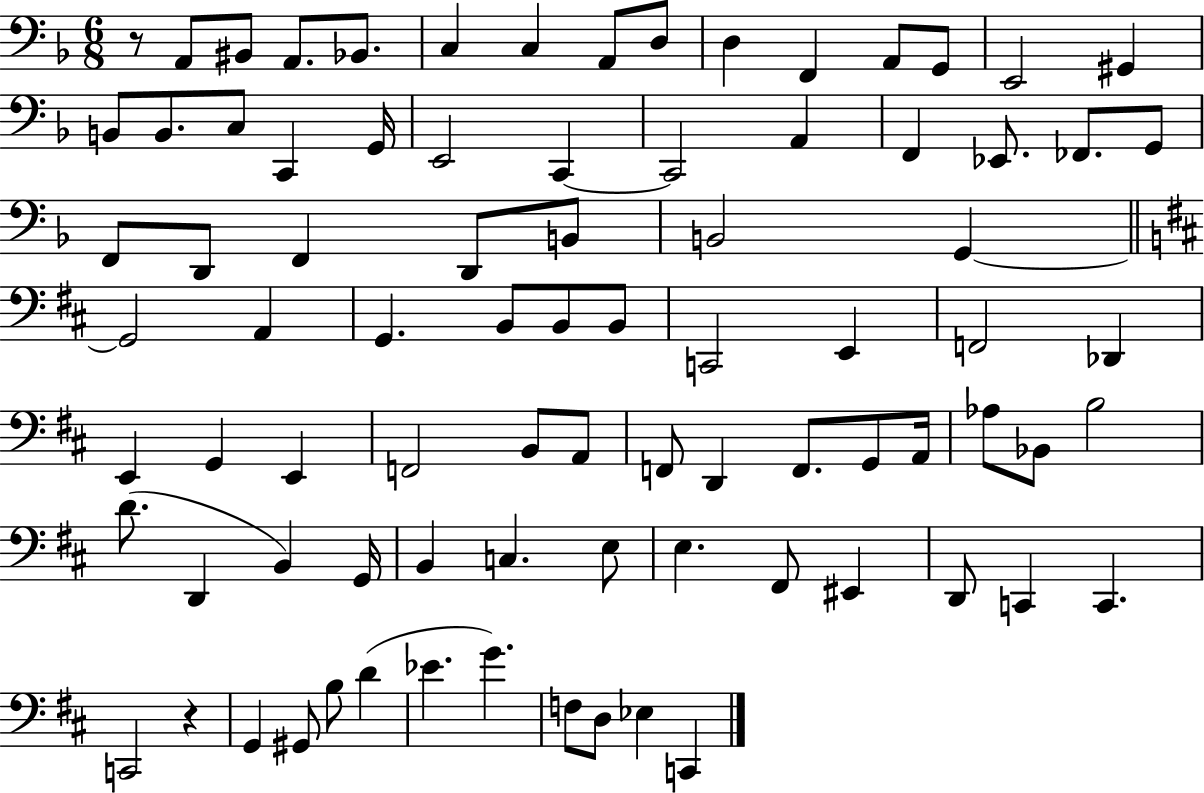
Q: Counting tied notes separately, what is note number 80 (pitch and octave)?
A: D3